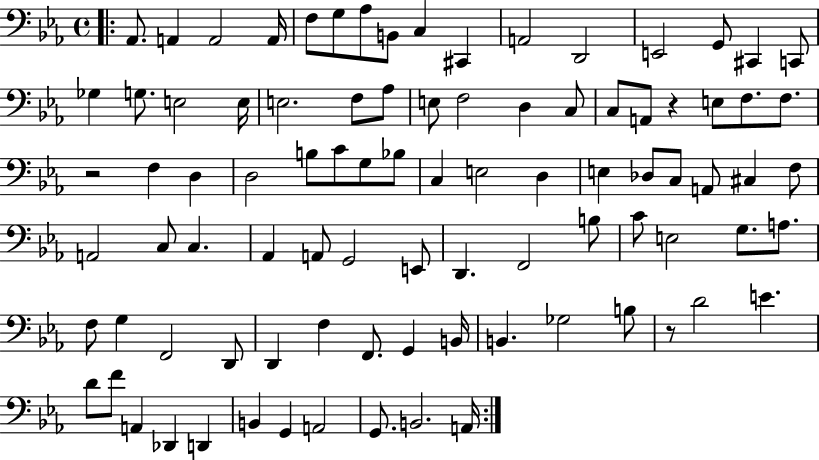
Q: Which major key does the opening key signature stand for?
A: Eb major